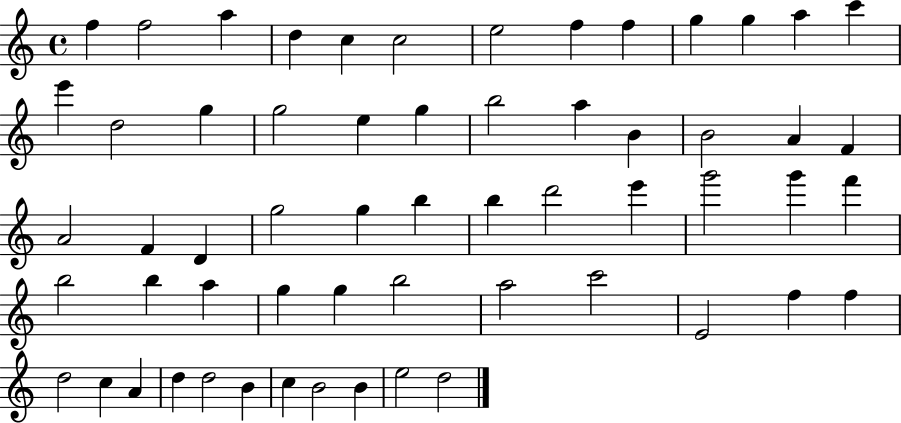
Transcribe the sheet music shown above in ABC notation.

X:1
T:
M:C
L:1/8
K:C
f2 f4 a2 | d2 c2 c4 | e4 f2 f2 | g2 g2 a2 c'2 |
e'2 d4 g2 | g4 e2 g2 | b4 a2 B2 | B4 A2 F2 |
A4 F2 D2 | g4 g2 b2 | b2 d'4 e'2 | g'4 g'2 f'2 |
b4 b2 a2 | g2 g2 b4 | a4 c'4 | E4 f2 f2 |
d4 c2 A2 | d2 d4 B2 | c2 B4 B2 | e4 d4 |]